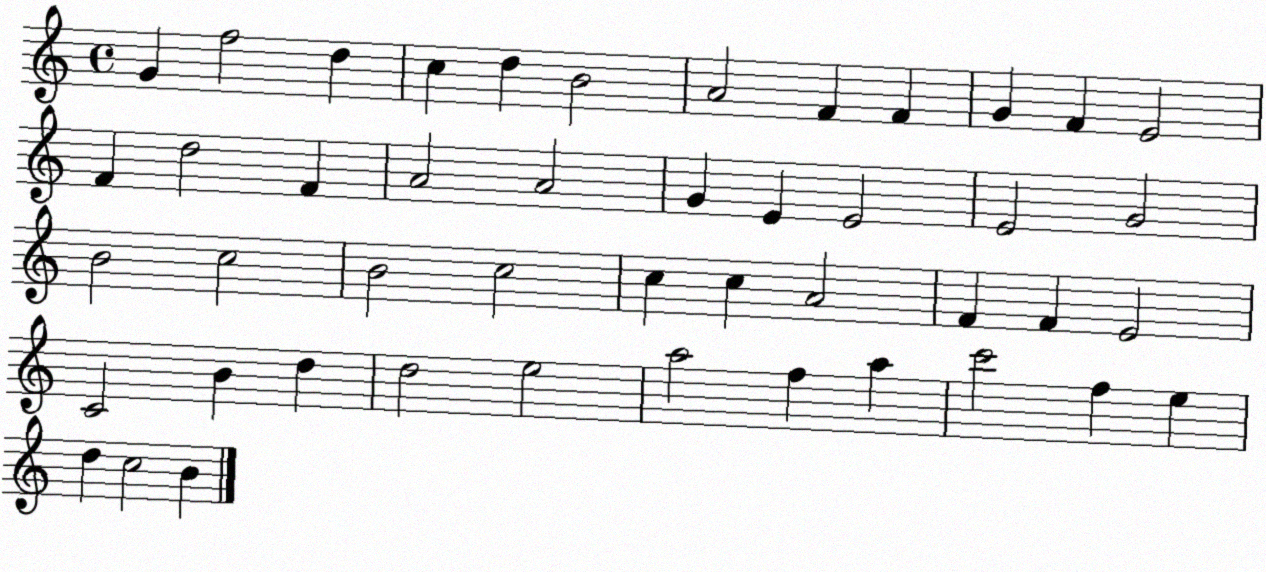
X:1
T:
M:C
L:1/8
K:C
G2 f4 d2 | c2 d2 B4 | A4 F2 F2 | G2 F2 E4 |
F2 d4 F2 | A4 A4 | G2 E2 E4 | E4 G4 |
B4 c4 | B4 c4 | c2 c2 A4 | F2 F2 E4 |
C4 B2 d2 | d4 e4 | a4 f2 a2 | c'4 f2 e2 |
d2 c4 B2 |]